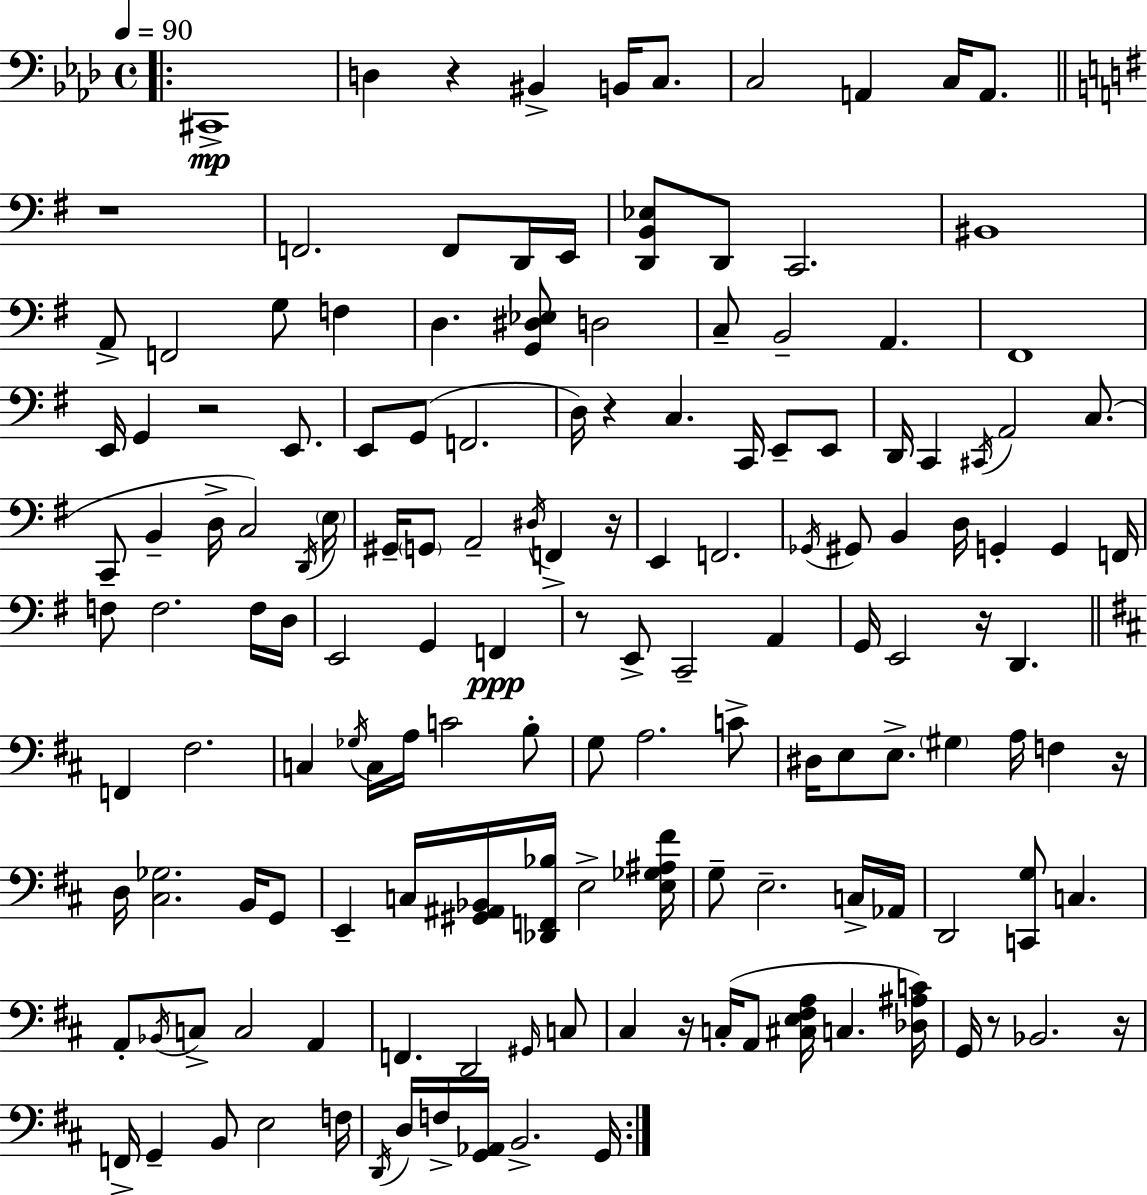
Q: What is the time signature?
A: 4/4